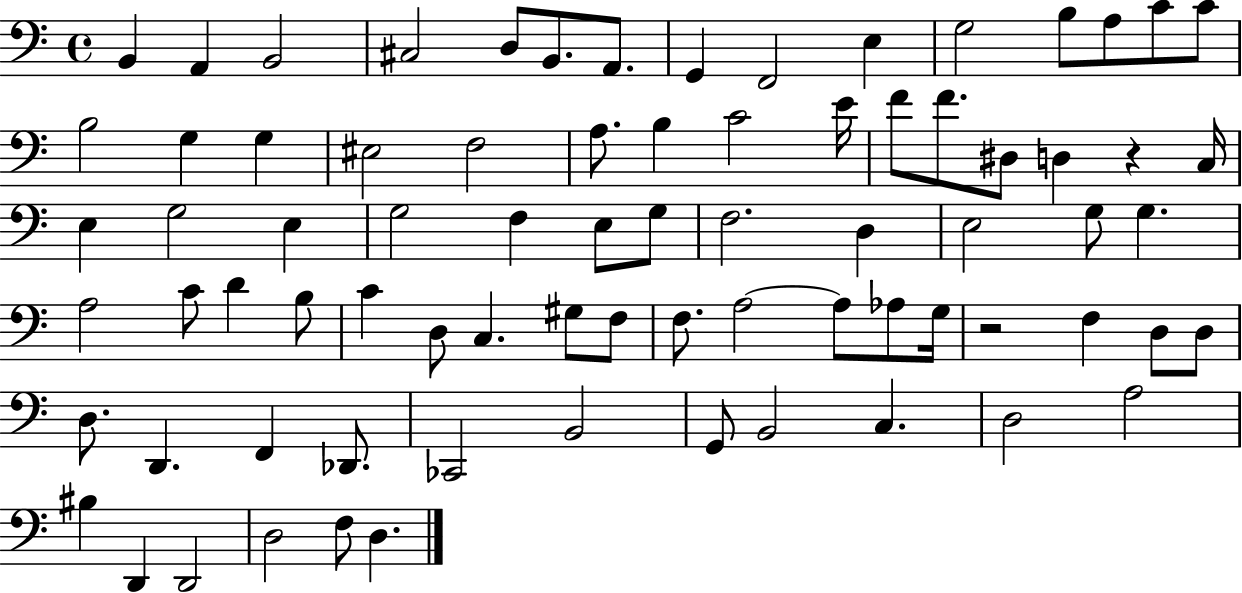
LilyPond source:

{
  \clef bass
  \time 4/4
  \defaultTimeSignature
  \key c \major
  b,4 a,4 b,2 | cis2 d8 b,8. a,8. | g,4 f,2 e4 | g2 b8 a8 c'8 c'8 | \break b2 g4 g4 | eis2 f2 | a8. b4 c'2 e'16 | f'8 f'8. dis8 d4 r4 c16 | \break e4 g2 e4 | g2 f4 e8 g8 | f2. d4 | e2 g8 g4. | \break a2 c'8 d'4 b8 | c'4 d8 c4. gis8 f8 | f8. a2~ a8 aes8 g16 | r2 f4 d8 d8 | \break d8. d,4. f,4 des,8. | ces,2 b,2 | g,8 b,2 c4. | d2 a2 | \break bis4 d,4 d,2 | d2 f8 d4. | \bar "|."
}